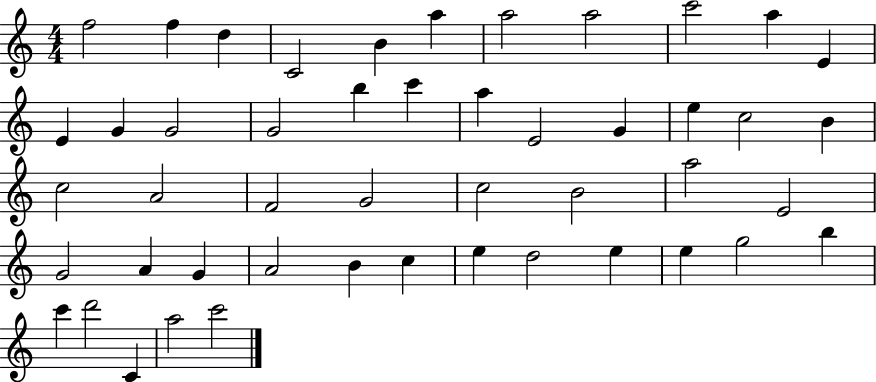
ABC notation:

X:1
T:
M:4/4
L:1/8
K:C
f4 f2 d2 | C4 B2 a2 | a4 a4 | c'4 a2 E2 |
E2 G2 G4 | G4 b2 c'2 | a2 E4 G2 | e2 c4 B2 |
c4 A4 | F4 G4 | c4 B4 | a4 E4 |
G4 A2 G2 | A4 B2 c2 | e2 d4 e2 | e2 g4 b2 |
c'2 d'4 C2 | a4 c'4 |]